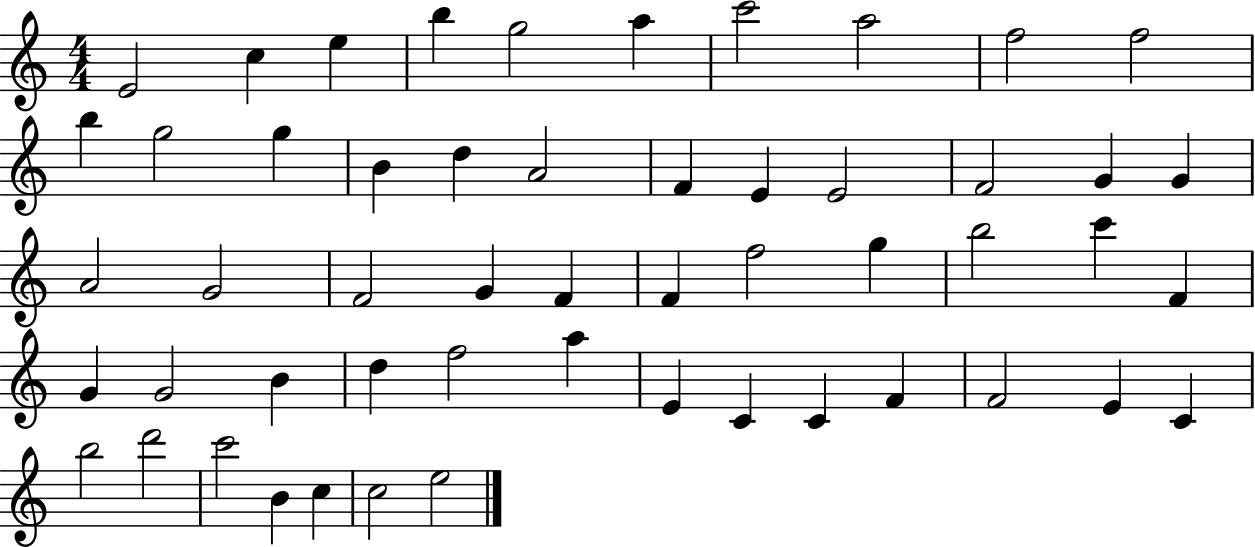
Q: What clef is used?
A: treble